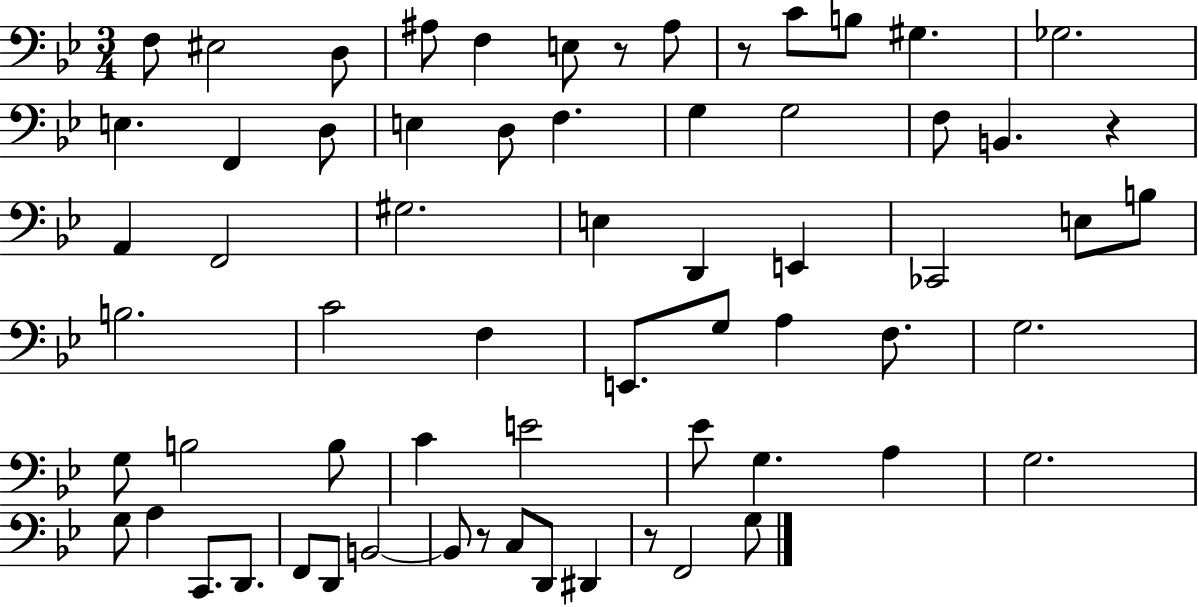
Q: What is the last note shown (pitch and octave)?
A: G3